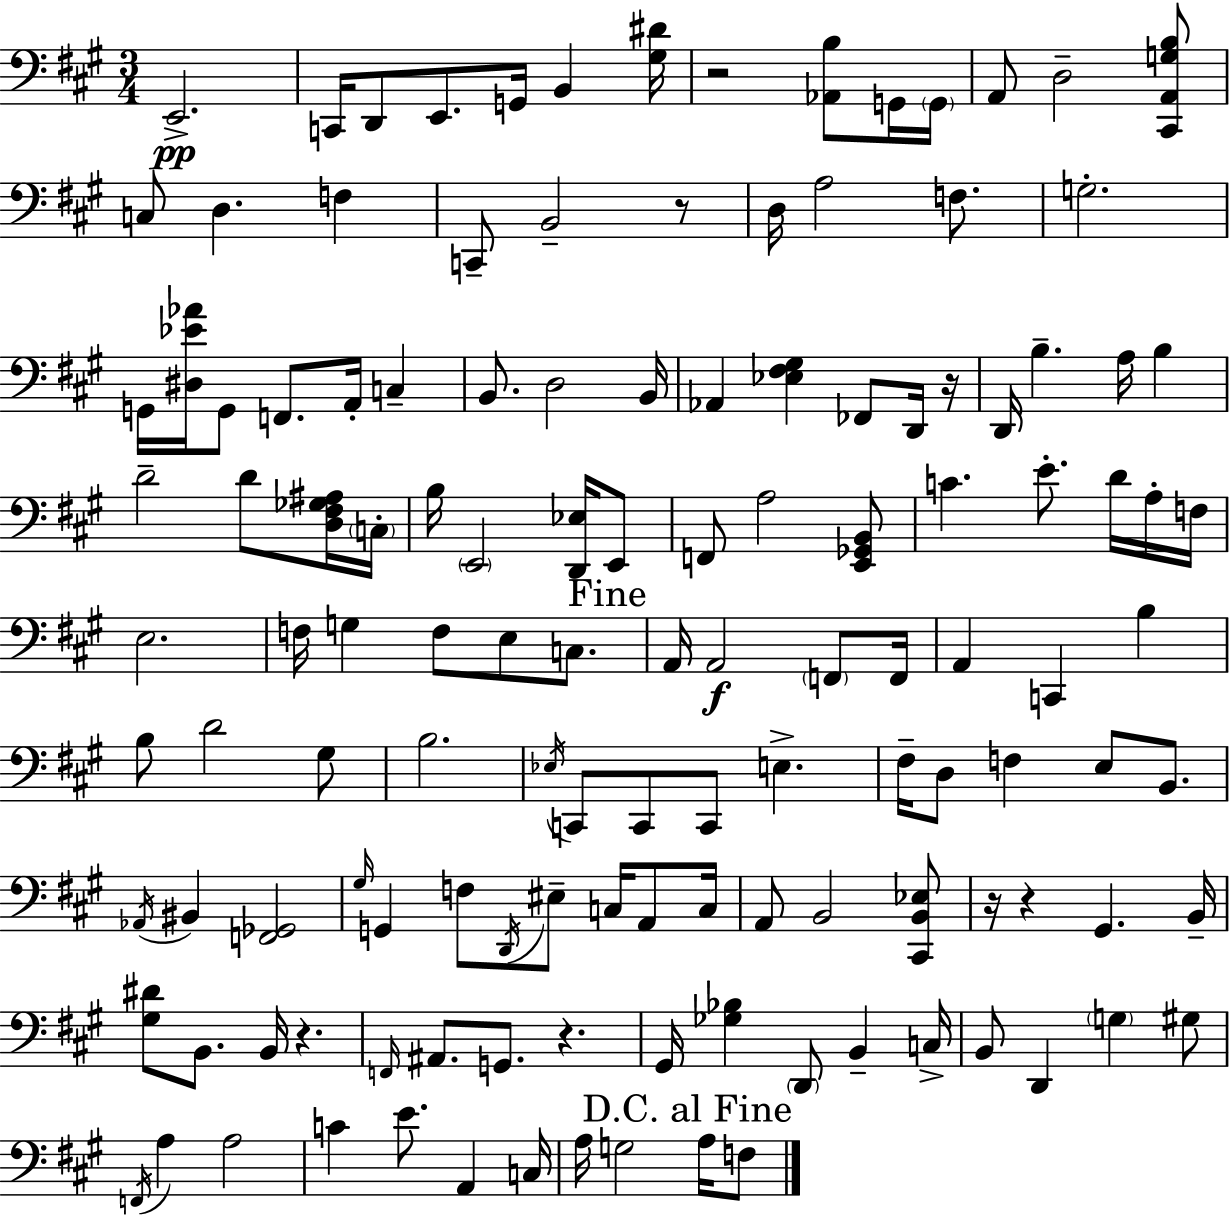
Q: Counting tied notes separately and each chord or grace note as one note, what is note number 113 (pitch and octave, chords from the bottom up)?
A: G#3